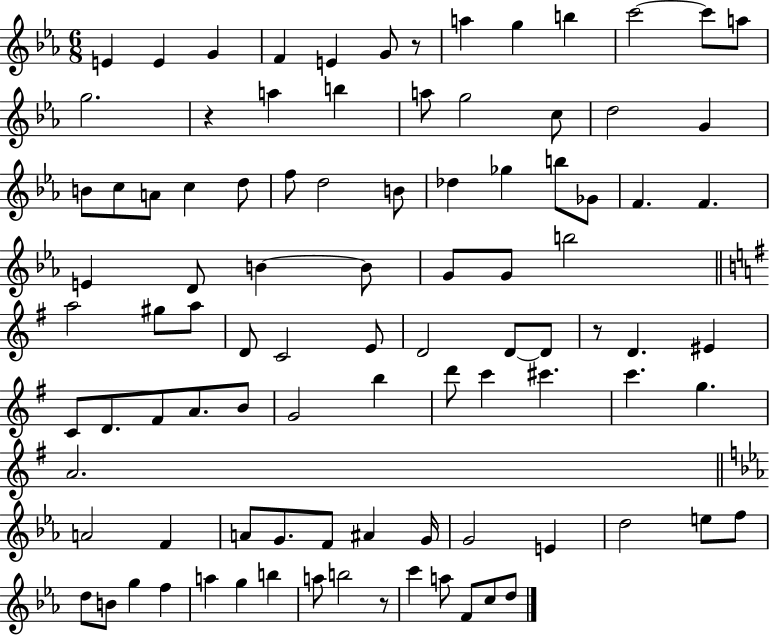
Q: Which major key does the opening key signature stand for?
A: Eb major